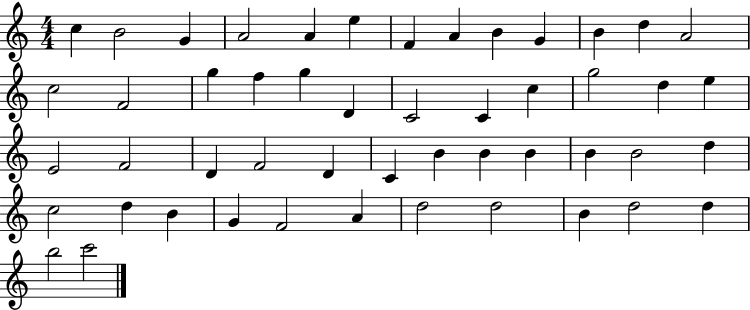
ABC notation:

X:1
T:
M:4/4
L:1/8
K:C
c2 B4 G2 | A4 A2 e2 | F2 A2 B2 G2 | B2 d2 A4 |
c4 F4 | g2 f2 g2 D2 | C4 C2 c2 | g4 d2 e2 |
E4 F4 | D2 F4 D2 | C2 B2 B2 B2 | B2 B4 d2 |
c4 d2 B2 | G2 F4 A2 | d4 d4 | B2 d4 d2 |
b4 c'4 |]